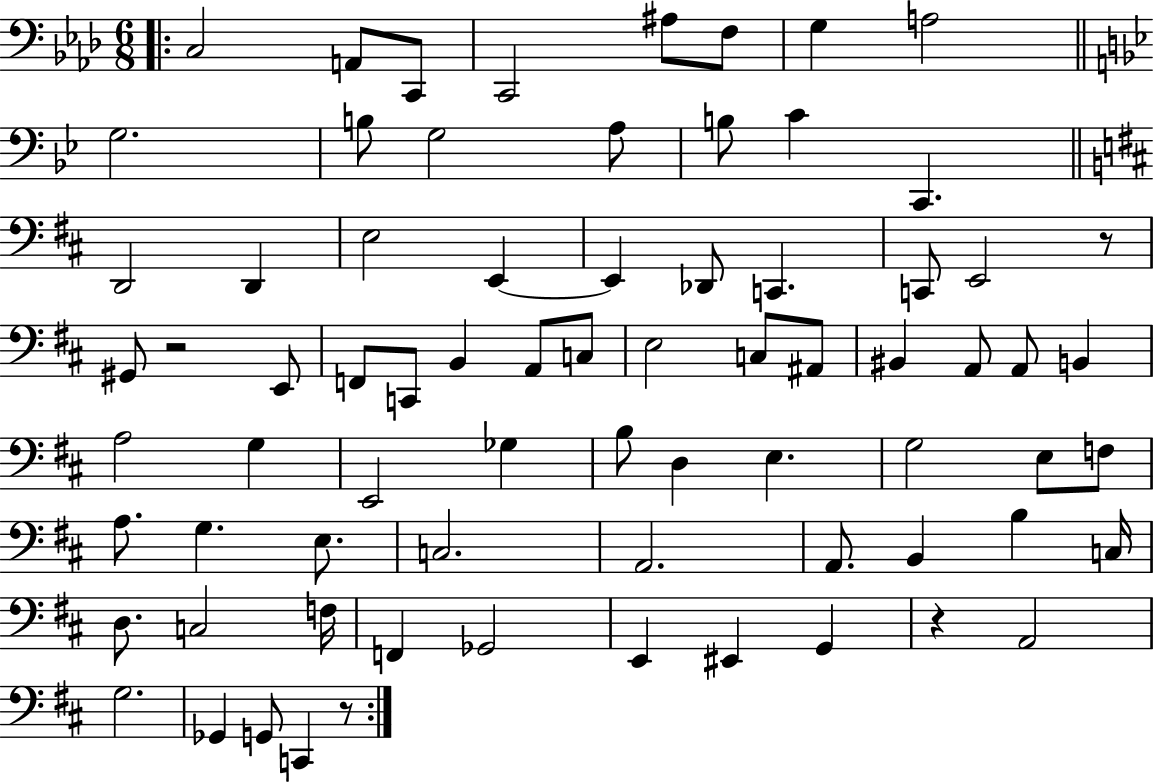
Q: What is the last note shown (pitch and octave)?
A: C2